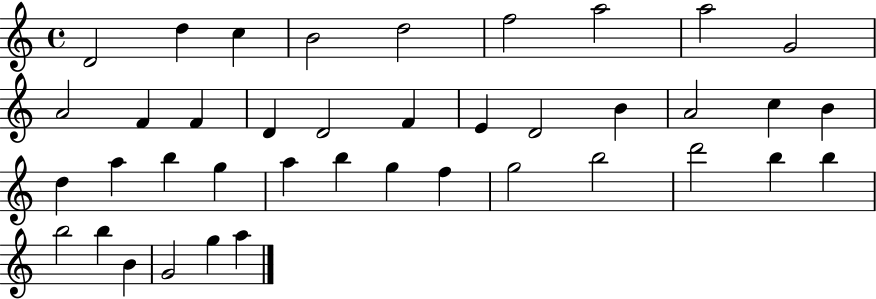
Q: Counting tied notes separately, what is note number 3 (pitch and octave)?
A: C5